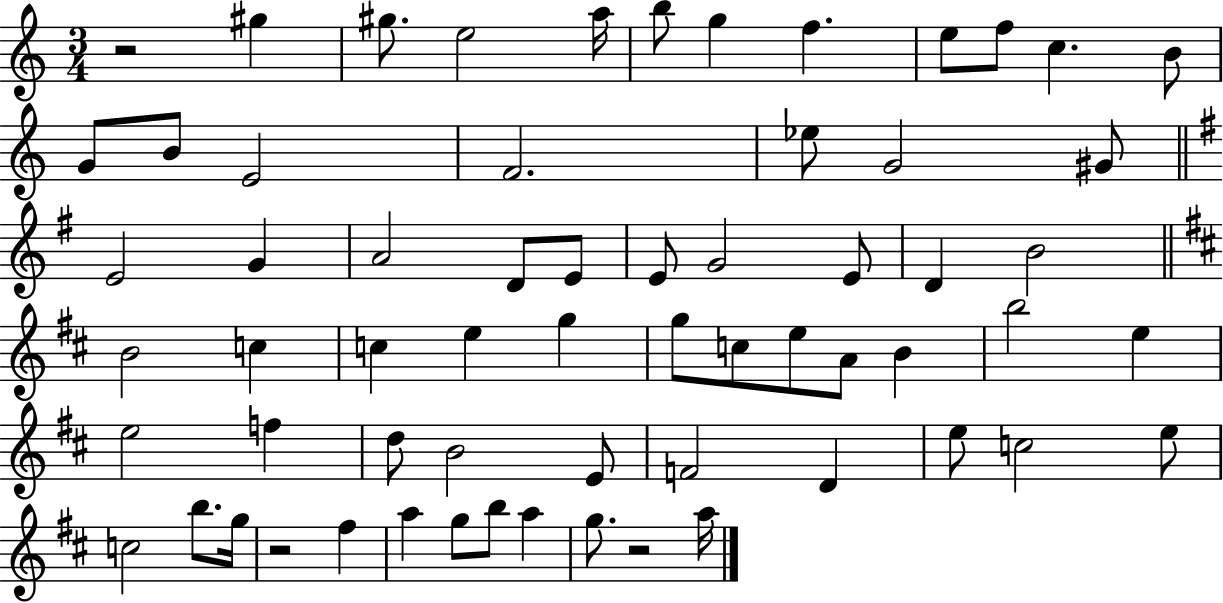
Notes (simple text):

R/h G#5/q G#5/e. E5/h A5/s B5/e G5/q F5/q. E5/e F5/e C5/q. B4/e G4/e B4/e E4/h F4/h. Eb5/e G4/h G#4/e E4/h G4/q A4/h D4/e E4/e E4/e G4/h E4/e D4/q B4/h B4/h C5/q C5/q E5/q G5/q G5/e C5/e E5/e A4/e B4/q B5/h E5/q E5/h F5/q D5/e B4/h E4/e F4/h D4/q E5/e C5/h E5/e C5/h B5/e. G5/s R/h F#5/q A5/q G5/e B5/e A5/q G5/e. R/h A5/s